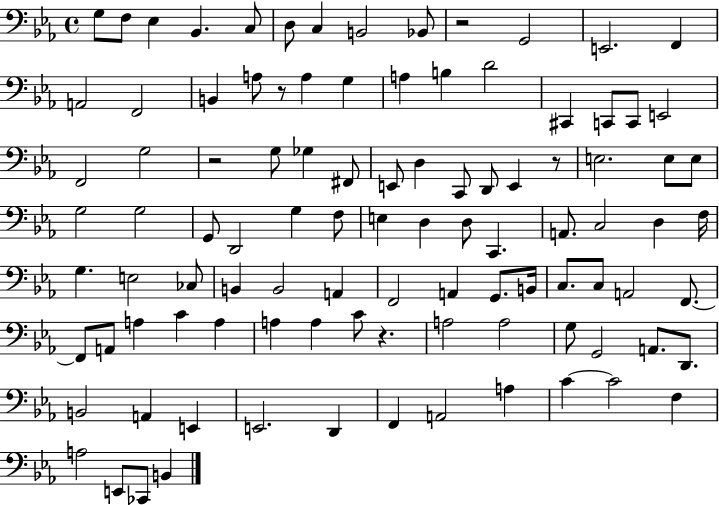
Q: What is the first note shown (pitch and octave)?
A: G3